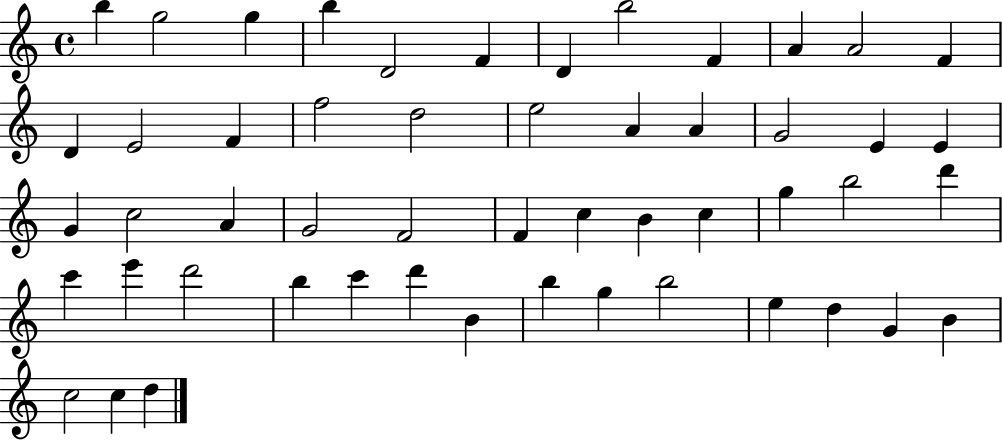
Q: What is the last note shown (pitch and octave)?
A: D5